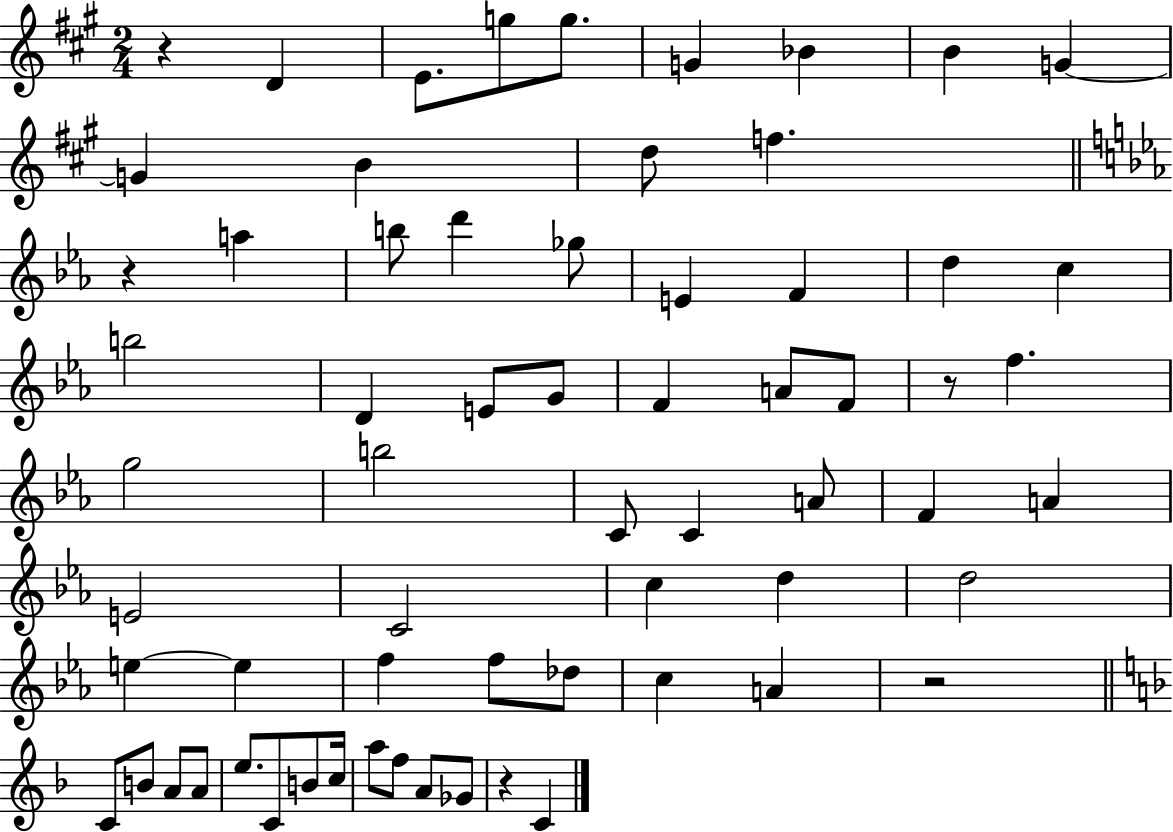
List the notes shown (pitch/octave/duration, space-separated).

R/q D4/q E4/e. G5/e G5/e. G4/q Bb4/q B4/q G4/q G4/q B4/q D5/e F5/q. R/q A5/q B5/e D6/q Gb5/e E4/q F4/q D5/q C5/q B5/h D4/q E4/e G4/e F4/q A4/e F4/e R/e F5/q. G5/h B5/h C4/e C4/q A4/e F4/q A4/q E4/h C4/h C5/q D5/q D5/h E5/q E5/q F5/q F5/e Db5/e C5/q A4/q R/h C4/e B4/e A4/e A4/e E5/e. C4/e B4/e C5/s A5/e F5/e A4/e Gb4/e R/q C4/q